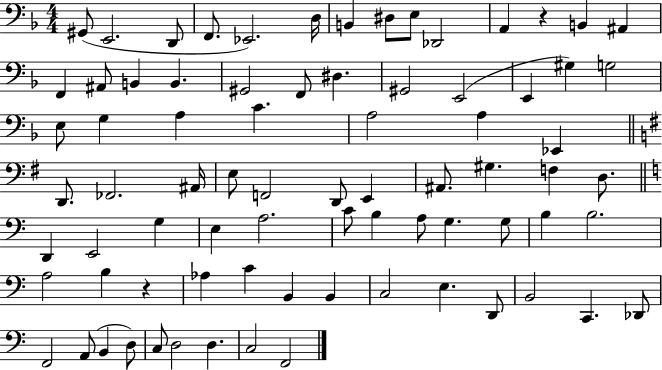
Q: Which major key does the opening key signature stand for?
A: F major